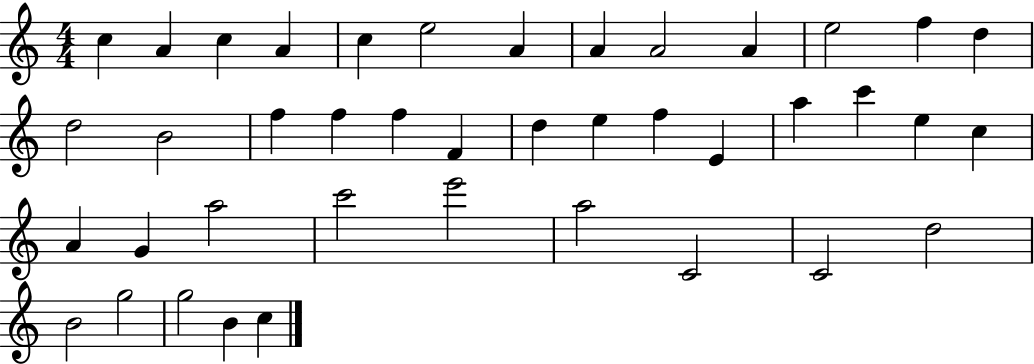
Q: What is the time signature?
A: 4/4